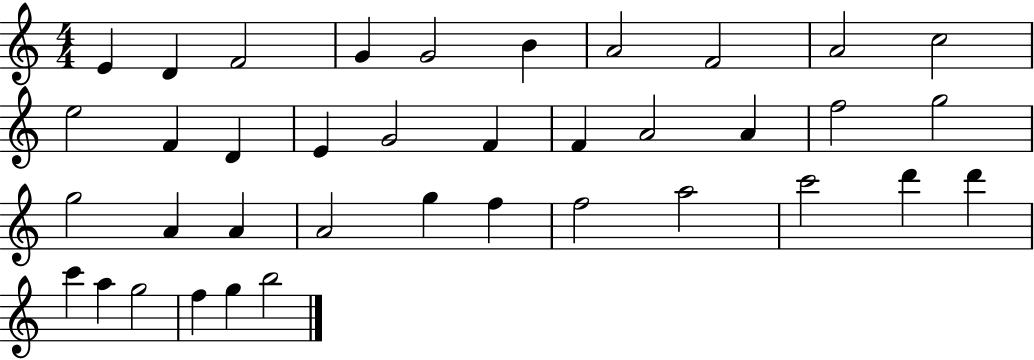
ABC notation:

X:1
T:
M:4/4
L:1/8
K:C
E2 D2 F4 | G2 G4 B2 | A4 F4 | A4 c4 |
e4 F2 D2 | E2 G4 F2 | F2 A4 A2 | f4 g4 |
g4 A2 A2 | A4 g2 f2 | f4 a4 | c'4 d'2 d'2 |
c'2 a2 g4 | f2 g2 b4 |]